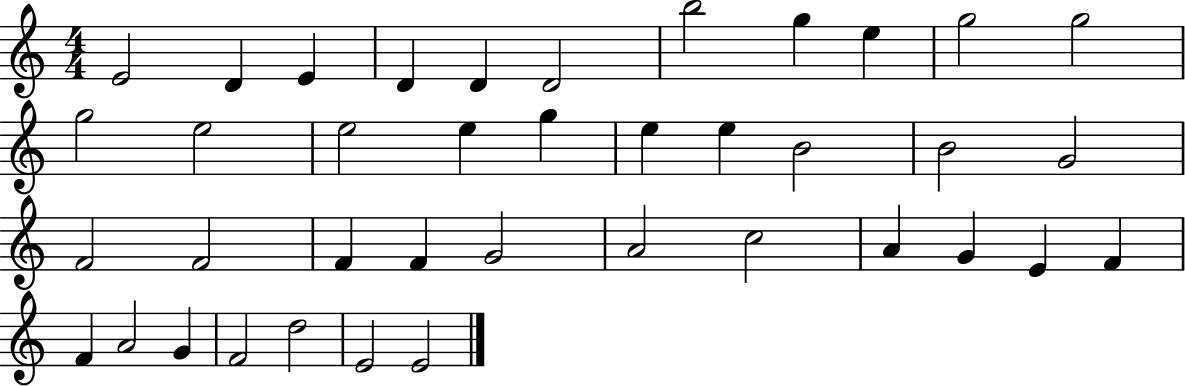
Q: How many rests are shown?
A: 0